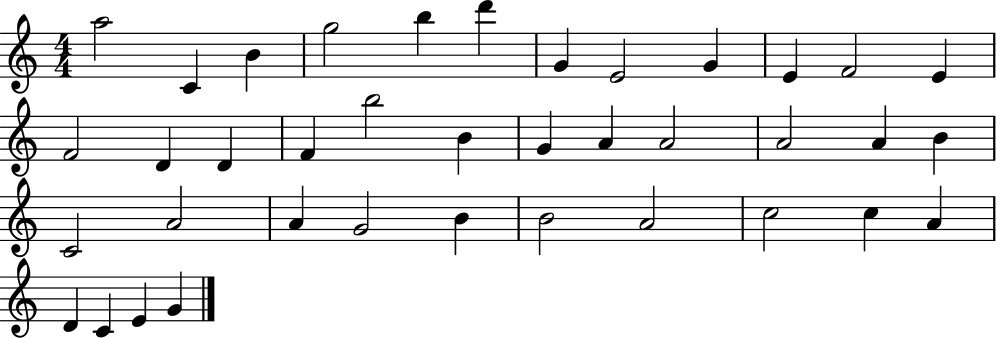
A5/h C4/q B4/q G5/h B5/q D6/q G4/q E4/h G4/q E4/q F4/h E4/q F4/h D4/q D4/q F4/q B5/h B4/q G4/q A4/q A4/h A4/h A4/q B4/q C4/h A4/h A4/q G4/h B4/q B4/h A4/h C5/h C5/q A4/q D4/q C4/q E4/q G4/q